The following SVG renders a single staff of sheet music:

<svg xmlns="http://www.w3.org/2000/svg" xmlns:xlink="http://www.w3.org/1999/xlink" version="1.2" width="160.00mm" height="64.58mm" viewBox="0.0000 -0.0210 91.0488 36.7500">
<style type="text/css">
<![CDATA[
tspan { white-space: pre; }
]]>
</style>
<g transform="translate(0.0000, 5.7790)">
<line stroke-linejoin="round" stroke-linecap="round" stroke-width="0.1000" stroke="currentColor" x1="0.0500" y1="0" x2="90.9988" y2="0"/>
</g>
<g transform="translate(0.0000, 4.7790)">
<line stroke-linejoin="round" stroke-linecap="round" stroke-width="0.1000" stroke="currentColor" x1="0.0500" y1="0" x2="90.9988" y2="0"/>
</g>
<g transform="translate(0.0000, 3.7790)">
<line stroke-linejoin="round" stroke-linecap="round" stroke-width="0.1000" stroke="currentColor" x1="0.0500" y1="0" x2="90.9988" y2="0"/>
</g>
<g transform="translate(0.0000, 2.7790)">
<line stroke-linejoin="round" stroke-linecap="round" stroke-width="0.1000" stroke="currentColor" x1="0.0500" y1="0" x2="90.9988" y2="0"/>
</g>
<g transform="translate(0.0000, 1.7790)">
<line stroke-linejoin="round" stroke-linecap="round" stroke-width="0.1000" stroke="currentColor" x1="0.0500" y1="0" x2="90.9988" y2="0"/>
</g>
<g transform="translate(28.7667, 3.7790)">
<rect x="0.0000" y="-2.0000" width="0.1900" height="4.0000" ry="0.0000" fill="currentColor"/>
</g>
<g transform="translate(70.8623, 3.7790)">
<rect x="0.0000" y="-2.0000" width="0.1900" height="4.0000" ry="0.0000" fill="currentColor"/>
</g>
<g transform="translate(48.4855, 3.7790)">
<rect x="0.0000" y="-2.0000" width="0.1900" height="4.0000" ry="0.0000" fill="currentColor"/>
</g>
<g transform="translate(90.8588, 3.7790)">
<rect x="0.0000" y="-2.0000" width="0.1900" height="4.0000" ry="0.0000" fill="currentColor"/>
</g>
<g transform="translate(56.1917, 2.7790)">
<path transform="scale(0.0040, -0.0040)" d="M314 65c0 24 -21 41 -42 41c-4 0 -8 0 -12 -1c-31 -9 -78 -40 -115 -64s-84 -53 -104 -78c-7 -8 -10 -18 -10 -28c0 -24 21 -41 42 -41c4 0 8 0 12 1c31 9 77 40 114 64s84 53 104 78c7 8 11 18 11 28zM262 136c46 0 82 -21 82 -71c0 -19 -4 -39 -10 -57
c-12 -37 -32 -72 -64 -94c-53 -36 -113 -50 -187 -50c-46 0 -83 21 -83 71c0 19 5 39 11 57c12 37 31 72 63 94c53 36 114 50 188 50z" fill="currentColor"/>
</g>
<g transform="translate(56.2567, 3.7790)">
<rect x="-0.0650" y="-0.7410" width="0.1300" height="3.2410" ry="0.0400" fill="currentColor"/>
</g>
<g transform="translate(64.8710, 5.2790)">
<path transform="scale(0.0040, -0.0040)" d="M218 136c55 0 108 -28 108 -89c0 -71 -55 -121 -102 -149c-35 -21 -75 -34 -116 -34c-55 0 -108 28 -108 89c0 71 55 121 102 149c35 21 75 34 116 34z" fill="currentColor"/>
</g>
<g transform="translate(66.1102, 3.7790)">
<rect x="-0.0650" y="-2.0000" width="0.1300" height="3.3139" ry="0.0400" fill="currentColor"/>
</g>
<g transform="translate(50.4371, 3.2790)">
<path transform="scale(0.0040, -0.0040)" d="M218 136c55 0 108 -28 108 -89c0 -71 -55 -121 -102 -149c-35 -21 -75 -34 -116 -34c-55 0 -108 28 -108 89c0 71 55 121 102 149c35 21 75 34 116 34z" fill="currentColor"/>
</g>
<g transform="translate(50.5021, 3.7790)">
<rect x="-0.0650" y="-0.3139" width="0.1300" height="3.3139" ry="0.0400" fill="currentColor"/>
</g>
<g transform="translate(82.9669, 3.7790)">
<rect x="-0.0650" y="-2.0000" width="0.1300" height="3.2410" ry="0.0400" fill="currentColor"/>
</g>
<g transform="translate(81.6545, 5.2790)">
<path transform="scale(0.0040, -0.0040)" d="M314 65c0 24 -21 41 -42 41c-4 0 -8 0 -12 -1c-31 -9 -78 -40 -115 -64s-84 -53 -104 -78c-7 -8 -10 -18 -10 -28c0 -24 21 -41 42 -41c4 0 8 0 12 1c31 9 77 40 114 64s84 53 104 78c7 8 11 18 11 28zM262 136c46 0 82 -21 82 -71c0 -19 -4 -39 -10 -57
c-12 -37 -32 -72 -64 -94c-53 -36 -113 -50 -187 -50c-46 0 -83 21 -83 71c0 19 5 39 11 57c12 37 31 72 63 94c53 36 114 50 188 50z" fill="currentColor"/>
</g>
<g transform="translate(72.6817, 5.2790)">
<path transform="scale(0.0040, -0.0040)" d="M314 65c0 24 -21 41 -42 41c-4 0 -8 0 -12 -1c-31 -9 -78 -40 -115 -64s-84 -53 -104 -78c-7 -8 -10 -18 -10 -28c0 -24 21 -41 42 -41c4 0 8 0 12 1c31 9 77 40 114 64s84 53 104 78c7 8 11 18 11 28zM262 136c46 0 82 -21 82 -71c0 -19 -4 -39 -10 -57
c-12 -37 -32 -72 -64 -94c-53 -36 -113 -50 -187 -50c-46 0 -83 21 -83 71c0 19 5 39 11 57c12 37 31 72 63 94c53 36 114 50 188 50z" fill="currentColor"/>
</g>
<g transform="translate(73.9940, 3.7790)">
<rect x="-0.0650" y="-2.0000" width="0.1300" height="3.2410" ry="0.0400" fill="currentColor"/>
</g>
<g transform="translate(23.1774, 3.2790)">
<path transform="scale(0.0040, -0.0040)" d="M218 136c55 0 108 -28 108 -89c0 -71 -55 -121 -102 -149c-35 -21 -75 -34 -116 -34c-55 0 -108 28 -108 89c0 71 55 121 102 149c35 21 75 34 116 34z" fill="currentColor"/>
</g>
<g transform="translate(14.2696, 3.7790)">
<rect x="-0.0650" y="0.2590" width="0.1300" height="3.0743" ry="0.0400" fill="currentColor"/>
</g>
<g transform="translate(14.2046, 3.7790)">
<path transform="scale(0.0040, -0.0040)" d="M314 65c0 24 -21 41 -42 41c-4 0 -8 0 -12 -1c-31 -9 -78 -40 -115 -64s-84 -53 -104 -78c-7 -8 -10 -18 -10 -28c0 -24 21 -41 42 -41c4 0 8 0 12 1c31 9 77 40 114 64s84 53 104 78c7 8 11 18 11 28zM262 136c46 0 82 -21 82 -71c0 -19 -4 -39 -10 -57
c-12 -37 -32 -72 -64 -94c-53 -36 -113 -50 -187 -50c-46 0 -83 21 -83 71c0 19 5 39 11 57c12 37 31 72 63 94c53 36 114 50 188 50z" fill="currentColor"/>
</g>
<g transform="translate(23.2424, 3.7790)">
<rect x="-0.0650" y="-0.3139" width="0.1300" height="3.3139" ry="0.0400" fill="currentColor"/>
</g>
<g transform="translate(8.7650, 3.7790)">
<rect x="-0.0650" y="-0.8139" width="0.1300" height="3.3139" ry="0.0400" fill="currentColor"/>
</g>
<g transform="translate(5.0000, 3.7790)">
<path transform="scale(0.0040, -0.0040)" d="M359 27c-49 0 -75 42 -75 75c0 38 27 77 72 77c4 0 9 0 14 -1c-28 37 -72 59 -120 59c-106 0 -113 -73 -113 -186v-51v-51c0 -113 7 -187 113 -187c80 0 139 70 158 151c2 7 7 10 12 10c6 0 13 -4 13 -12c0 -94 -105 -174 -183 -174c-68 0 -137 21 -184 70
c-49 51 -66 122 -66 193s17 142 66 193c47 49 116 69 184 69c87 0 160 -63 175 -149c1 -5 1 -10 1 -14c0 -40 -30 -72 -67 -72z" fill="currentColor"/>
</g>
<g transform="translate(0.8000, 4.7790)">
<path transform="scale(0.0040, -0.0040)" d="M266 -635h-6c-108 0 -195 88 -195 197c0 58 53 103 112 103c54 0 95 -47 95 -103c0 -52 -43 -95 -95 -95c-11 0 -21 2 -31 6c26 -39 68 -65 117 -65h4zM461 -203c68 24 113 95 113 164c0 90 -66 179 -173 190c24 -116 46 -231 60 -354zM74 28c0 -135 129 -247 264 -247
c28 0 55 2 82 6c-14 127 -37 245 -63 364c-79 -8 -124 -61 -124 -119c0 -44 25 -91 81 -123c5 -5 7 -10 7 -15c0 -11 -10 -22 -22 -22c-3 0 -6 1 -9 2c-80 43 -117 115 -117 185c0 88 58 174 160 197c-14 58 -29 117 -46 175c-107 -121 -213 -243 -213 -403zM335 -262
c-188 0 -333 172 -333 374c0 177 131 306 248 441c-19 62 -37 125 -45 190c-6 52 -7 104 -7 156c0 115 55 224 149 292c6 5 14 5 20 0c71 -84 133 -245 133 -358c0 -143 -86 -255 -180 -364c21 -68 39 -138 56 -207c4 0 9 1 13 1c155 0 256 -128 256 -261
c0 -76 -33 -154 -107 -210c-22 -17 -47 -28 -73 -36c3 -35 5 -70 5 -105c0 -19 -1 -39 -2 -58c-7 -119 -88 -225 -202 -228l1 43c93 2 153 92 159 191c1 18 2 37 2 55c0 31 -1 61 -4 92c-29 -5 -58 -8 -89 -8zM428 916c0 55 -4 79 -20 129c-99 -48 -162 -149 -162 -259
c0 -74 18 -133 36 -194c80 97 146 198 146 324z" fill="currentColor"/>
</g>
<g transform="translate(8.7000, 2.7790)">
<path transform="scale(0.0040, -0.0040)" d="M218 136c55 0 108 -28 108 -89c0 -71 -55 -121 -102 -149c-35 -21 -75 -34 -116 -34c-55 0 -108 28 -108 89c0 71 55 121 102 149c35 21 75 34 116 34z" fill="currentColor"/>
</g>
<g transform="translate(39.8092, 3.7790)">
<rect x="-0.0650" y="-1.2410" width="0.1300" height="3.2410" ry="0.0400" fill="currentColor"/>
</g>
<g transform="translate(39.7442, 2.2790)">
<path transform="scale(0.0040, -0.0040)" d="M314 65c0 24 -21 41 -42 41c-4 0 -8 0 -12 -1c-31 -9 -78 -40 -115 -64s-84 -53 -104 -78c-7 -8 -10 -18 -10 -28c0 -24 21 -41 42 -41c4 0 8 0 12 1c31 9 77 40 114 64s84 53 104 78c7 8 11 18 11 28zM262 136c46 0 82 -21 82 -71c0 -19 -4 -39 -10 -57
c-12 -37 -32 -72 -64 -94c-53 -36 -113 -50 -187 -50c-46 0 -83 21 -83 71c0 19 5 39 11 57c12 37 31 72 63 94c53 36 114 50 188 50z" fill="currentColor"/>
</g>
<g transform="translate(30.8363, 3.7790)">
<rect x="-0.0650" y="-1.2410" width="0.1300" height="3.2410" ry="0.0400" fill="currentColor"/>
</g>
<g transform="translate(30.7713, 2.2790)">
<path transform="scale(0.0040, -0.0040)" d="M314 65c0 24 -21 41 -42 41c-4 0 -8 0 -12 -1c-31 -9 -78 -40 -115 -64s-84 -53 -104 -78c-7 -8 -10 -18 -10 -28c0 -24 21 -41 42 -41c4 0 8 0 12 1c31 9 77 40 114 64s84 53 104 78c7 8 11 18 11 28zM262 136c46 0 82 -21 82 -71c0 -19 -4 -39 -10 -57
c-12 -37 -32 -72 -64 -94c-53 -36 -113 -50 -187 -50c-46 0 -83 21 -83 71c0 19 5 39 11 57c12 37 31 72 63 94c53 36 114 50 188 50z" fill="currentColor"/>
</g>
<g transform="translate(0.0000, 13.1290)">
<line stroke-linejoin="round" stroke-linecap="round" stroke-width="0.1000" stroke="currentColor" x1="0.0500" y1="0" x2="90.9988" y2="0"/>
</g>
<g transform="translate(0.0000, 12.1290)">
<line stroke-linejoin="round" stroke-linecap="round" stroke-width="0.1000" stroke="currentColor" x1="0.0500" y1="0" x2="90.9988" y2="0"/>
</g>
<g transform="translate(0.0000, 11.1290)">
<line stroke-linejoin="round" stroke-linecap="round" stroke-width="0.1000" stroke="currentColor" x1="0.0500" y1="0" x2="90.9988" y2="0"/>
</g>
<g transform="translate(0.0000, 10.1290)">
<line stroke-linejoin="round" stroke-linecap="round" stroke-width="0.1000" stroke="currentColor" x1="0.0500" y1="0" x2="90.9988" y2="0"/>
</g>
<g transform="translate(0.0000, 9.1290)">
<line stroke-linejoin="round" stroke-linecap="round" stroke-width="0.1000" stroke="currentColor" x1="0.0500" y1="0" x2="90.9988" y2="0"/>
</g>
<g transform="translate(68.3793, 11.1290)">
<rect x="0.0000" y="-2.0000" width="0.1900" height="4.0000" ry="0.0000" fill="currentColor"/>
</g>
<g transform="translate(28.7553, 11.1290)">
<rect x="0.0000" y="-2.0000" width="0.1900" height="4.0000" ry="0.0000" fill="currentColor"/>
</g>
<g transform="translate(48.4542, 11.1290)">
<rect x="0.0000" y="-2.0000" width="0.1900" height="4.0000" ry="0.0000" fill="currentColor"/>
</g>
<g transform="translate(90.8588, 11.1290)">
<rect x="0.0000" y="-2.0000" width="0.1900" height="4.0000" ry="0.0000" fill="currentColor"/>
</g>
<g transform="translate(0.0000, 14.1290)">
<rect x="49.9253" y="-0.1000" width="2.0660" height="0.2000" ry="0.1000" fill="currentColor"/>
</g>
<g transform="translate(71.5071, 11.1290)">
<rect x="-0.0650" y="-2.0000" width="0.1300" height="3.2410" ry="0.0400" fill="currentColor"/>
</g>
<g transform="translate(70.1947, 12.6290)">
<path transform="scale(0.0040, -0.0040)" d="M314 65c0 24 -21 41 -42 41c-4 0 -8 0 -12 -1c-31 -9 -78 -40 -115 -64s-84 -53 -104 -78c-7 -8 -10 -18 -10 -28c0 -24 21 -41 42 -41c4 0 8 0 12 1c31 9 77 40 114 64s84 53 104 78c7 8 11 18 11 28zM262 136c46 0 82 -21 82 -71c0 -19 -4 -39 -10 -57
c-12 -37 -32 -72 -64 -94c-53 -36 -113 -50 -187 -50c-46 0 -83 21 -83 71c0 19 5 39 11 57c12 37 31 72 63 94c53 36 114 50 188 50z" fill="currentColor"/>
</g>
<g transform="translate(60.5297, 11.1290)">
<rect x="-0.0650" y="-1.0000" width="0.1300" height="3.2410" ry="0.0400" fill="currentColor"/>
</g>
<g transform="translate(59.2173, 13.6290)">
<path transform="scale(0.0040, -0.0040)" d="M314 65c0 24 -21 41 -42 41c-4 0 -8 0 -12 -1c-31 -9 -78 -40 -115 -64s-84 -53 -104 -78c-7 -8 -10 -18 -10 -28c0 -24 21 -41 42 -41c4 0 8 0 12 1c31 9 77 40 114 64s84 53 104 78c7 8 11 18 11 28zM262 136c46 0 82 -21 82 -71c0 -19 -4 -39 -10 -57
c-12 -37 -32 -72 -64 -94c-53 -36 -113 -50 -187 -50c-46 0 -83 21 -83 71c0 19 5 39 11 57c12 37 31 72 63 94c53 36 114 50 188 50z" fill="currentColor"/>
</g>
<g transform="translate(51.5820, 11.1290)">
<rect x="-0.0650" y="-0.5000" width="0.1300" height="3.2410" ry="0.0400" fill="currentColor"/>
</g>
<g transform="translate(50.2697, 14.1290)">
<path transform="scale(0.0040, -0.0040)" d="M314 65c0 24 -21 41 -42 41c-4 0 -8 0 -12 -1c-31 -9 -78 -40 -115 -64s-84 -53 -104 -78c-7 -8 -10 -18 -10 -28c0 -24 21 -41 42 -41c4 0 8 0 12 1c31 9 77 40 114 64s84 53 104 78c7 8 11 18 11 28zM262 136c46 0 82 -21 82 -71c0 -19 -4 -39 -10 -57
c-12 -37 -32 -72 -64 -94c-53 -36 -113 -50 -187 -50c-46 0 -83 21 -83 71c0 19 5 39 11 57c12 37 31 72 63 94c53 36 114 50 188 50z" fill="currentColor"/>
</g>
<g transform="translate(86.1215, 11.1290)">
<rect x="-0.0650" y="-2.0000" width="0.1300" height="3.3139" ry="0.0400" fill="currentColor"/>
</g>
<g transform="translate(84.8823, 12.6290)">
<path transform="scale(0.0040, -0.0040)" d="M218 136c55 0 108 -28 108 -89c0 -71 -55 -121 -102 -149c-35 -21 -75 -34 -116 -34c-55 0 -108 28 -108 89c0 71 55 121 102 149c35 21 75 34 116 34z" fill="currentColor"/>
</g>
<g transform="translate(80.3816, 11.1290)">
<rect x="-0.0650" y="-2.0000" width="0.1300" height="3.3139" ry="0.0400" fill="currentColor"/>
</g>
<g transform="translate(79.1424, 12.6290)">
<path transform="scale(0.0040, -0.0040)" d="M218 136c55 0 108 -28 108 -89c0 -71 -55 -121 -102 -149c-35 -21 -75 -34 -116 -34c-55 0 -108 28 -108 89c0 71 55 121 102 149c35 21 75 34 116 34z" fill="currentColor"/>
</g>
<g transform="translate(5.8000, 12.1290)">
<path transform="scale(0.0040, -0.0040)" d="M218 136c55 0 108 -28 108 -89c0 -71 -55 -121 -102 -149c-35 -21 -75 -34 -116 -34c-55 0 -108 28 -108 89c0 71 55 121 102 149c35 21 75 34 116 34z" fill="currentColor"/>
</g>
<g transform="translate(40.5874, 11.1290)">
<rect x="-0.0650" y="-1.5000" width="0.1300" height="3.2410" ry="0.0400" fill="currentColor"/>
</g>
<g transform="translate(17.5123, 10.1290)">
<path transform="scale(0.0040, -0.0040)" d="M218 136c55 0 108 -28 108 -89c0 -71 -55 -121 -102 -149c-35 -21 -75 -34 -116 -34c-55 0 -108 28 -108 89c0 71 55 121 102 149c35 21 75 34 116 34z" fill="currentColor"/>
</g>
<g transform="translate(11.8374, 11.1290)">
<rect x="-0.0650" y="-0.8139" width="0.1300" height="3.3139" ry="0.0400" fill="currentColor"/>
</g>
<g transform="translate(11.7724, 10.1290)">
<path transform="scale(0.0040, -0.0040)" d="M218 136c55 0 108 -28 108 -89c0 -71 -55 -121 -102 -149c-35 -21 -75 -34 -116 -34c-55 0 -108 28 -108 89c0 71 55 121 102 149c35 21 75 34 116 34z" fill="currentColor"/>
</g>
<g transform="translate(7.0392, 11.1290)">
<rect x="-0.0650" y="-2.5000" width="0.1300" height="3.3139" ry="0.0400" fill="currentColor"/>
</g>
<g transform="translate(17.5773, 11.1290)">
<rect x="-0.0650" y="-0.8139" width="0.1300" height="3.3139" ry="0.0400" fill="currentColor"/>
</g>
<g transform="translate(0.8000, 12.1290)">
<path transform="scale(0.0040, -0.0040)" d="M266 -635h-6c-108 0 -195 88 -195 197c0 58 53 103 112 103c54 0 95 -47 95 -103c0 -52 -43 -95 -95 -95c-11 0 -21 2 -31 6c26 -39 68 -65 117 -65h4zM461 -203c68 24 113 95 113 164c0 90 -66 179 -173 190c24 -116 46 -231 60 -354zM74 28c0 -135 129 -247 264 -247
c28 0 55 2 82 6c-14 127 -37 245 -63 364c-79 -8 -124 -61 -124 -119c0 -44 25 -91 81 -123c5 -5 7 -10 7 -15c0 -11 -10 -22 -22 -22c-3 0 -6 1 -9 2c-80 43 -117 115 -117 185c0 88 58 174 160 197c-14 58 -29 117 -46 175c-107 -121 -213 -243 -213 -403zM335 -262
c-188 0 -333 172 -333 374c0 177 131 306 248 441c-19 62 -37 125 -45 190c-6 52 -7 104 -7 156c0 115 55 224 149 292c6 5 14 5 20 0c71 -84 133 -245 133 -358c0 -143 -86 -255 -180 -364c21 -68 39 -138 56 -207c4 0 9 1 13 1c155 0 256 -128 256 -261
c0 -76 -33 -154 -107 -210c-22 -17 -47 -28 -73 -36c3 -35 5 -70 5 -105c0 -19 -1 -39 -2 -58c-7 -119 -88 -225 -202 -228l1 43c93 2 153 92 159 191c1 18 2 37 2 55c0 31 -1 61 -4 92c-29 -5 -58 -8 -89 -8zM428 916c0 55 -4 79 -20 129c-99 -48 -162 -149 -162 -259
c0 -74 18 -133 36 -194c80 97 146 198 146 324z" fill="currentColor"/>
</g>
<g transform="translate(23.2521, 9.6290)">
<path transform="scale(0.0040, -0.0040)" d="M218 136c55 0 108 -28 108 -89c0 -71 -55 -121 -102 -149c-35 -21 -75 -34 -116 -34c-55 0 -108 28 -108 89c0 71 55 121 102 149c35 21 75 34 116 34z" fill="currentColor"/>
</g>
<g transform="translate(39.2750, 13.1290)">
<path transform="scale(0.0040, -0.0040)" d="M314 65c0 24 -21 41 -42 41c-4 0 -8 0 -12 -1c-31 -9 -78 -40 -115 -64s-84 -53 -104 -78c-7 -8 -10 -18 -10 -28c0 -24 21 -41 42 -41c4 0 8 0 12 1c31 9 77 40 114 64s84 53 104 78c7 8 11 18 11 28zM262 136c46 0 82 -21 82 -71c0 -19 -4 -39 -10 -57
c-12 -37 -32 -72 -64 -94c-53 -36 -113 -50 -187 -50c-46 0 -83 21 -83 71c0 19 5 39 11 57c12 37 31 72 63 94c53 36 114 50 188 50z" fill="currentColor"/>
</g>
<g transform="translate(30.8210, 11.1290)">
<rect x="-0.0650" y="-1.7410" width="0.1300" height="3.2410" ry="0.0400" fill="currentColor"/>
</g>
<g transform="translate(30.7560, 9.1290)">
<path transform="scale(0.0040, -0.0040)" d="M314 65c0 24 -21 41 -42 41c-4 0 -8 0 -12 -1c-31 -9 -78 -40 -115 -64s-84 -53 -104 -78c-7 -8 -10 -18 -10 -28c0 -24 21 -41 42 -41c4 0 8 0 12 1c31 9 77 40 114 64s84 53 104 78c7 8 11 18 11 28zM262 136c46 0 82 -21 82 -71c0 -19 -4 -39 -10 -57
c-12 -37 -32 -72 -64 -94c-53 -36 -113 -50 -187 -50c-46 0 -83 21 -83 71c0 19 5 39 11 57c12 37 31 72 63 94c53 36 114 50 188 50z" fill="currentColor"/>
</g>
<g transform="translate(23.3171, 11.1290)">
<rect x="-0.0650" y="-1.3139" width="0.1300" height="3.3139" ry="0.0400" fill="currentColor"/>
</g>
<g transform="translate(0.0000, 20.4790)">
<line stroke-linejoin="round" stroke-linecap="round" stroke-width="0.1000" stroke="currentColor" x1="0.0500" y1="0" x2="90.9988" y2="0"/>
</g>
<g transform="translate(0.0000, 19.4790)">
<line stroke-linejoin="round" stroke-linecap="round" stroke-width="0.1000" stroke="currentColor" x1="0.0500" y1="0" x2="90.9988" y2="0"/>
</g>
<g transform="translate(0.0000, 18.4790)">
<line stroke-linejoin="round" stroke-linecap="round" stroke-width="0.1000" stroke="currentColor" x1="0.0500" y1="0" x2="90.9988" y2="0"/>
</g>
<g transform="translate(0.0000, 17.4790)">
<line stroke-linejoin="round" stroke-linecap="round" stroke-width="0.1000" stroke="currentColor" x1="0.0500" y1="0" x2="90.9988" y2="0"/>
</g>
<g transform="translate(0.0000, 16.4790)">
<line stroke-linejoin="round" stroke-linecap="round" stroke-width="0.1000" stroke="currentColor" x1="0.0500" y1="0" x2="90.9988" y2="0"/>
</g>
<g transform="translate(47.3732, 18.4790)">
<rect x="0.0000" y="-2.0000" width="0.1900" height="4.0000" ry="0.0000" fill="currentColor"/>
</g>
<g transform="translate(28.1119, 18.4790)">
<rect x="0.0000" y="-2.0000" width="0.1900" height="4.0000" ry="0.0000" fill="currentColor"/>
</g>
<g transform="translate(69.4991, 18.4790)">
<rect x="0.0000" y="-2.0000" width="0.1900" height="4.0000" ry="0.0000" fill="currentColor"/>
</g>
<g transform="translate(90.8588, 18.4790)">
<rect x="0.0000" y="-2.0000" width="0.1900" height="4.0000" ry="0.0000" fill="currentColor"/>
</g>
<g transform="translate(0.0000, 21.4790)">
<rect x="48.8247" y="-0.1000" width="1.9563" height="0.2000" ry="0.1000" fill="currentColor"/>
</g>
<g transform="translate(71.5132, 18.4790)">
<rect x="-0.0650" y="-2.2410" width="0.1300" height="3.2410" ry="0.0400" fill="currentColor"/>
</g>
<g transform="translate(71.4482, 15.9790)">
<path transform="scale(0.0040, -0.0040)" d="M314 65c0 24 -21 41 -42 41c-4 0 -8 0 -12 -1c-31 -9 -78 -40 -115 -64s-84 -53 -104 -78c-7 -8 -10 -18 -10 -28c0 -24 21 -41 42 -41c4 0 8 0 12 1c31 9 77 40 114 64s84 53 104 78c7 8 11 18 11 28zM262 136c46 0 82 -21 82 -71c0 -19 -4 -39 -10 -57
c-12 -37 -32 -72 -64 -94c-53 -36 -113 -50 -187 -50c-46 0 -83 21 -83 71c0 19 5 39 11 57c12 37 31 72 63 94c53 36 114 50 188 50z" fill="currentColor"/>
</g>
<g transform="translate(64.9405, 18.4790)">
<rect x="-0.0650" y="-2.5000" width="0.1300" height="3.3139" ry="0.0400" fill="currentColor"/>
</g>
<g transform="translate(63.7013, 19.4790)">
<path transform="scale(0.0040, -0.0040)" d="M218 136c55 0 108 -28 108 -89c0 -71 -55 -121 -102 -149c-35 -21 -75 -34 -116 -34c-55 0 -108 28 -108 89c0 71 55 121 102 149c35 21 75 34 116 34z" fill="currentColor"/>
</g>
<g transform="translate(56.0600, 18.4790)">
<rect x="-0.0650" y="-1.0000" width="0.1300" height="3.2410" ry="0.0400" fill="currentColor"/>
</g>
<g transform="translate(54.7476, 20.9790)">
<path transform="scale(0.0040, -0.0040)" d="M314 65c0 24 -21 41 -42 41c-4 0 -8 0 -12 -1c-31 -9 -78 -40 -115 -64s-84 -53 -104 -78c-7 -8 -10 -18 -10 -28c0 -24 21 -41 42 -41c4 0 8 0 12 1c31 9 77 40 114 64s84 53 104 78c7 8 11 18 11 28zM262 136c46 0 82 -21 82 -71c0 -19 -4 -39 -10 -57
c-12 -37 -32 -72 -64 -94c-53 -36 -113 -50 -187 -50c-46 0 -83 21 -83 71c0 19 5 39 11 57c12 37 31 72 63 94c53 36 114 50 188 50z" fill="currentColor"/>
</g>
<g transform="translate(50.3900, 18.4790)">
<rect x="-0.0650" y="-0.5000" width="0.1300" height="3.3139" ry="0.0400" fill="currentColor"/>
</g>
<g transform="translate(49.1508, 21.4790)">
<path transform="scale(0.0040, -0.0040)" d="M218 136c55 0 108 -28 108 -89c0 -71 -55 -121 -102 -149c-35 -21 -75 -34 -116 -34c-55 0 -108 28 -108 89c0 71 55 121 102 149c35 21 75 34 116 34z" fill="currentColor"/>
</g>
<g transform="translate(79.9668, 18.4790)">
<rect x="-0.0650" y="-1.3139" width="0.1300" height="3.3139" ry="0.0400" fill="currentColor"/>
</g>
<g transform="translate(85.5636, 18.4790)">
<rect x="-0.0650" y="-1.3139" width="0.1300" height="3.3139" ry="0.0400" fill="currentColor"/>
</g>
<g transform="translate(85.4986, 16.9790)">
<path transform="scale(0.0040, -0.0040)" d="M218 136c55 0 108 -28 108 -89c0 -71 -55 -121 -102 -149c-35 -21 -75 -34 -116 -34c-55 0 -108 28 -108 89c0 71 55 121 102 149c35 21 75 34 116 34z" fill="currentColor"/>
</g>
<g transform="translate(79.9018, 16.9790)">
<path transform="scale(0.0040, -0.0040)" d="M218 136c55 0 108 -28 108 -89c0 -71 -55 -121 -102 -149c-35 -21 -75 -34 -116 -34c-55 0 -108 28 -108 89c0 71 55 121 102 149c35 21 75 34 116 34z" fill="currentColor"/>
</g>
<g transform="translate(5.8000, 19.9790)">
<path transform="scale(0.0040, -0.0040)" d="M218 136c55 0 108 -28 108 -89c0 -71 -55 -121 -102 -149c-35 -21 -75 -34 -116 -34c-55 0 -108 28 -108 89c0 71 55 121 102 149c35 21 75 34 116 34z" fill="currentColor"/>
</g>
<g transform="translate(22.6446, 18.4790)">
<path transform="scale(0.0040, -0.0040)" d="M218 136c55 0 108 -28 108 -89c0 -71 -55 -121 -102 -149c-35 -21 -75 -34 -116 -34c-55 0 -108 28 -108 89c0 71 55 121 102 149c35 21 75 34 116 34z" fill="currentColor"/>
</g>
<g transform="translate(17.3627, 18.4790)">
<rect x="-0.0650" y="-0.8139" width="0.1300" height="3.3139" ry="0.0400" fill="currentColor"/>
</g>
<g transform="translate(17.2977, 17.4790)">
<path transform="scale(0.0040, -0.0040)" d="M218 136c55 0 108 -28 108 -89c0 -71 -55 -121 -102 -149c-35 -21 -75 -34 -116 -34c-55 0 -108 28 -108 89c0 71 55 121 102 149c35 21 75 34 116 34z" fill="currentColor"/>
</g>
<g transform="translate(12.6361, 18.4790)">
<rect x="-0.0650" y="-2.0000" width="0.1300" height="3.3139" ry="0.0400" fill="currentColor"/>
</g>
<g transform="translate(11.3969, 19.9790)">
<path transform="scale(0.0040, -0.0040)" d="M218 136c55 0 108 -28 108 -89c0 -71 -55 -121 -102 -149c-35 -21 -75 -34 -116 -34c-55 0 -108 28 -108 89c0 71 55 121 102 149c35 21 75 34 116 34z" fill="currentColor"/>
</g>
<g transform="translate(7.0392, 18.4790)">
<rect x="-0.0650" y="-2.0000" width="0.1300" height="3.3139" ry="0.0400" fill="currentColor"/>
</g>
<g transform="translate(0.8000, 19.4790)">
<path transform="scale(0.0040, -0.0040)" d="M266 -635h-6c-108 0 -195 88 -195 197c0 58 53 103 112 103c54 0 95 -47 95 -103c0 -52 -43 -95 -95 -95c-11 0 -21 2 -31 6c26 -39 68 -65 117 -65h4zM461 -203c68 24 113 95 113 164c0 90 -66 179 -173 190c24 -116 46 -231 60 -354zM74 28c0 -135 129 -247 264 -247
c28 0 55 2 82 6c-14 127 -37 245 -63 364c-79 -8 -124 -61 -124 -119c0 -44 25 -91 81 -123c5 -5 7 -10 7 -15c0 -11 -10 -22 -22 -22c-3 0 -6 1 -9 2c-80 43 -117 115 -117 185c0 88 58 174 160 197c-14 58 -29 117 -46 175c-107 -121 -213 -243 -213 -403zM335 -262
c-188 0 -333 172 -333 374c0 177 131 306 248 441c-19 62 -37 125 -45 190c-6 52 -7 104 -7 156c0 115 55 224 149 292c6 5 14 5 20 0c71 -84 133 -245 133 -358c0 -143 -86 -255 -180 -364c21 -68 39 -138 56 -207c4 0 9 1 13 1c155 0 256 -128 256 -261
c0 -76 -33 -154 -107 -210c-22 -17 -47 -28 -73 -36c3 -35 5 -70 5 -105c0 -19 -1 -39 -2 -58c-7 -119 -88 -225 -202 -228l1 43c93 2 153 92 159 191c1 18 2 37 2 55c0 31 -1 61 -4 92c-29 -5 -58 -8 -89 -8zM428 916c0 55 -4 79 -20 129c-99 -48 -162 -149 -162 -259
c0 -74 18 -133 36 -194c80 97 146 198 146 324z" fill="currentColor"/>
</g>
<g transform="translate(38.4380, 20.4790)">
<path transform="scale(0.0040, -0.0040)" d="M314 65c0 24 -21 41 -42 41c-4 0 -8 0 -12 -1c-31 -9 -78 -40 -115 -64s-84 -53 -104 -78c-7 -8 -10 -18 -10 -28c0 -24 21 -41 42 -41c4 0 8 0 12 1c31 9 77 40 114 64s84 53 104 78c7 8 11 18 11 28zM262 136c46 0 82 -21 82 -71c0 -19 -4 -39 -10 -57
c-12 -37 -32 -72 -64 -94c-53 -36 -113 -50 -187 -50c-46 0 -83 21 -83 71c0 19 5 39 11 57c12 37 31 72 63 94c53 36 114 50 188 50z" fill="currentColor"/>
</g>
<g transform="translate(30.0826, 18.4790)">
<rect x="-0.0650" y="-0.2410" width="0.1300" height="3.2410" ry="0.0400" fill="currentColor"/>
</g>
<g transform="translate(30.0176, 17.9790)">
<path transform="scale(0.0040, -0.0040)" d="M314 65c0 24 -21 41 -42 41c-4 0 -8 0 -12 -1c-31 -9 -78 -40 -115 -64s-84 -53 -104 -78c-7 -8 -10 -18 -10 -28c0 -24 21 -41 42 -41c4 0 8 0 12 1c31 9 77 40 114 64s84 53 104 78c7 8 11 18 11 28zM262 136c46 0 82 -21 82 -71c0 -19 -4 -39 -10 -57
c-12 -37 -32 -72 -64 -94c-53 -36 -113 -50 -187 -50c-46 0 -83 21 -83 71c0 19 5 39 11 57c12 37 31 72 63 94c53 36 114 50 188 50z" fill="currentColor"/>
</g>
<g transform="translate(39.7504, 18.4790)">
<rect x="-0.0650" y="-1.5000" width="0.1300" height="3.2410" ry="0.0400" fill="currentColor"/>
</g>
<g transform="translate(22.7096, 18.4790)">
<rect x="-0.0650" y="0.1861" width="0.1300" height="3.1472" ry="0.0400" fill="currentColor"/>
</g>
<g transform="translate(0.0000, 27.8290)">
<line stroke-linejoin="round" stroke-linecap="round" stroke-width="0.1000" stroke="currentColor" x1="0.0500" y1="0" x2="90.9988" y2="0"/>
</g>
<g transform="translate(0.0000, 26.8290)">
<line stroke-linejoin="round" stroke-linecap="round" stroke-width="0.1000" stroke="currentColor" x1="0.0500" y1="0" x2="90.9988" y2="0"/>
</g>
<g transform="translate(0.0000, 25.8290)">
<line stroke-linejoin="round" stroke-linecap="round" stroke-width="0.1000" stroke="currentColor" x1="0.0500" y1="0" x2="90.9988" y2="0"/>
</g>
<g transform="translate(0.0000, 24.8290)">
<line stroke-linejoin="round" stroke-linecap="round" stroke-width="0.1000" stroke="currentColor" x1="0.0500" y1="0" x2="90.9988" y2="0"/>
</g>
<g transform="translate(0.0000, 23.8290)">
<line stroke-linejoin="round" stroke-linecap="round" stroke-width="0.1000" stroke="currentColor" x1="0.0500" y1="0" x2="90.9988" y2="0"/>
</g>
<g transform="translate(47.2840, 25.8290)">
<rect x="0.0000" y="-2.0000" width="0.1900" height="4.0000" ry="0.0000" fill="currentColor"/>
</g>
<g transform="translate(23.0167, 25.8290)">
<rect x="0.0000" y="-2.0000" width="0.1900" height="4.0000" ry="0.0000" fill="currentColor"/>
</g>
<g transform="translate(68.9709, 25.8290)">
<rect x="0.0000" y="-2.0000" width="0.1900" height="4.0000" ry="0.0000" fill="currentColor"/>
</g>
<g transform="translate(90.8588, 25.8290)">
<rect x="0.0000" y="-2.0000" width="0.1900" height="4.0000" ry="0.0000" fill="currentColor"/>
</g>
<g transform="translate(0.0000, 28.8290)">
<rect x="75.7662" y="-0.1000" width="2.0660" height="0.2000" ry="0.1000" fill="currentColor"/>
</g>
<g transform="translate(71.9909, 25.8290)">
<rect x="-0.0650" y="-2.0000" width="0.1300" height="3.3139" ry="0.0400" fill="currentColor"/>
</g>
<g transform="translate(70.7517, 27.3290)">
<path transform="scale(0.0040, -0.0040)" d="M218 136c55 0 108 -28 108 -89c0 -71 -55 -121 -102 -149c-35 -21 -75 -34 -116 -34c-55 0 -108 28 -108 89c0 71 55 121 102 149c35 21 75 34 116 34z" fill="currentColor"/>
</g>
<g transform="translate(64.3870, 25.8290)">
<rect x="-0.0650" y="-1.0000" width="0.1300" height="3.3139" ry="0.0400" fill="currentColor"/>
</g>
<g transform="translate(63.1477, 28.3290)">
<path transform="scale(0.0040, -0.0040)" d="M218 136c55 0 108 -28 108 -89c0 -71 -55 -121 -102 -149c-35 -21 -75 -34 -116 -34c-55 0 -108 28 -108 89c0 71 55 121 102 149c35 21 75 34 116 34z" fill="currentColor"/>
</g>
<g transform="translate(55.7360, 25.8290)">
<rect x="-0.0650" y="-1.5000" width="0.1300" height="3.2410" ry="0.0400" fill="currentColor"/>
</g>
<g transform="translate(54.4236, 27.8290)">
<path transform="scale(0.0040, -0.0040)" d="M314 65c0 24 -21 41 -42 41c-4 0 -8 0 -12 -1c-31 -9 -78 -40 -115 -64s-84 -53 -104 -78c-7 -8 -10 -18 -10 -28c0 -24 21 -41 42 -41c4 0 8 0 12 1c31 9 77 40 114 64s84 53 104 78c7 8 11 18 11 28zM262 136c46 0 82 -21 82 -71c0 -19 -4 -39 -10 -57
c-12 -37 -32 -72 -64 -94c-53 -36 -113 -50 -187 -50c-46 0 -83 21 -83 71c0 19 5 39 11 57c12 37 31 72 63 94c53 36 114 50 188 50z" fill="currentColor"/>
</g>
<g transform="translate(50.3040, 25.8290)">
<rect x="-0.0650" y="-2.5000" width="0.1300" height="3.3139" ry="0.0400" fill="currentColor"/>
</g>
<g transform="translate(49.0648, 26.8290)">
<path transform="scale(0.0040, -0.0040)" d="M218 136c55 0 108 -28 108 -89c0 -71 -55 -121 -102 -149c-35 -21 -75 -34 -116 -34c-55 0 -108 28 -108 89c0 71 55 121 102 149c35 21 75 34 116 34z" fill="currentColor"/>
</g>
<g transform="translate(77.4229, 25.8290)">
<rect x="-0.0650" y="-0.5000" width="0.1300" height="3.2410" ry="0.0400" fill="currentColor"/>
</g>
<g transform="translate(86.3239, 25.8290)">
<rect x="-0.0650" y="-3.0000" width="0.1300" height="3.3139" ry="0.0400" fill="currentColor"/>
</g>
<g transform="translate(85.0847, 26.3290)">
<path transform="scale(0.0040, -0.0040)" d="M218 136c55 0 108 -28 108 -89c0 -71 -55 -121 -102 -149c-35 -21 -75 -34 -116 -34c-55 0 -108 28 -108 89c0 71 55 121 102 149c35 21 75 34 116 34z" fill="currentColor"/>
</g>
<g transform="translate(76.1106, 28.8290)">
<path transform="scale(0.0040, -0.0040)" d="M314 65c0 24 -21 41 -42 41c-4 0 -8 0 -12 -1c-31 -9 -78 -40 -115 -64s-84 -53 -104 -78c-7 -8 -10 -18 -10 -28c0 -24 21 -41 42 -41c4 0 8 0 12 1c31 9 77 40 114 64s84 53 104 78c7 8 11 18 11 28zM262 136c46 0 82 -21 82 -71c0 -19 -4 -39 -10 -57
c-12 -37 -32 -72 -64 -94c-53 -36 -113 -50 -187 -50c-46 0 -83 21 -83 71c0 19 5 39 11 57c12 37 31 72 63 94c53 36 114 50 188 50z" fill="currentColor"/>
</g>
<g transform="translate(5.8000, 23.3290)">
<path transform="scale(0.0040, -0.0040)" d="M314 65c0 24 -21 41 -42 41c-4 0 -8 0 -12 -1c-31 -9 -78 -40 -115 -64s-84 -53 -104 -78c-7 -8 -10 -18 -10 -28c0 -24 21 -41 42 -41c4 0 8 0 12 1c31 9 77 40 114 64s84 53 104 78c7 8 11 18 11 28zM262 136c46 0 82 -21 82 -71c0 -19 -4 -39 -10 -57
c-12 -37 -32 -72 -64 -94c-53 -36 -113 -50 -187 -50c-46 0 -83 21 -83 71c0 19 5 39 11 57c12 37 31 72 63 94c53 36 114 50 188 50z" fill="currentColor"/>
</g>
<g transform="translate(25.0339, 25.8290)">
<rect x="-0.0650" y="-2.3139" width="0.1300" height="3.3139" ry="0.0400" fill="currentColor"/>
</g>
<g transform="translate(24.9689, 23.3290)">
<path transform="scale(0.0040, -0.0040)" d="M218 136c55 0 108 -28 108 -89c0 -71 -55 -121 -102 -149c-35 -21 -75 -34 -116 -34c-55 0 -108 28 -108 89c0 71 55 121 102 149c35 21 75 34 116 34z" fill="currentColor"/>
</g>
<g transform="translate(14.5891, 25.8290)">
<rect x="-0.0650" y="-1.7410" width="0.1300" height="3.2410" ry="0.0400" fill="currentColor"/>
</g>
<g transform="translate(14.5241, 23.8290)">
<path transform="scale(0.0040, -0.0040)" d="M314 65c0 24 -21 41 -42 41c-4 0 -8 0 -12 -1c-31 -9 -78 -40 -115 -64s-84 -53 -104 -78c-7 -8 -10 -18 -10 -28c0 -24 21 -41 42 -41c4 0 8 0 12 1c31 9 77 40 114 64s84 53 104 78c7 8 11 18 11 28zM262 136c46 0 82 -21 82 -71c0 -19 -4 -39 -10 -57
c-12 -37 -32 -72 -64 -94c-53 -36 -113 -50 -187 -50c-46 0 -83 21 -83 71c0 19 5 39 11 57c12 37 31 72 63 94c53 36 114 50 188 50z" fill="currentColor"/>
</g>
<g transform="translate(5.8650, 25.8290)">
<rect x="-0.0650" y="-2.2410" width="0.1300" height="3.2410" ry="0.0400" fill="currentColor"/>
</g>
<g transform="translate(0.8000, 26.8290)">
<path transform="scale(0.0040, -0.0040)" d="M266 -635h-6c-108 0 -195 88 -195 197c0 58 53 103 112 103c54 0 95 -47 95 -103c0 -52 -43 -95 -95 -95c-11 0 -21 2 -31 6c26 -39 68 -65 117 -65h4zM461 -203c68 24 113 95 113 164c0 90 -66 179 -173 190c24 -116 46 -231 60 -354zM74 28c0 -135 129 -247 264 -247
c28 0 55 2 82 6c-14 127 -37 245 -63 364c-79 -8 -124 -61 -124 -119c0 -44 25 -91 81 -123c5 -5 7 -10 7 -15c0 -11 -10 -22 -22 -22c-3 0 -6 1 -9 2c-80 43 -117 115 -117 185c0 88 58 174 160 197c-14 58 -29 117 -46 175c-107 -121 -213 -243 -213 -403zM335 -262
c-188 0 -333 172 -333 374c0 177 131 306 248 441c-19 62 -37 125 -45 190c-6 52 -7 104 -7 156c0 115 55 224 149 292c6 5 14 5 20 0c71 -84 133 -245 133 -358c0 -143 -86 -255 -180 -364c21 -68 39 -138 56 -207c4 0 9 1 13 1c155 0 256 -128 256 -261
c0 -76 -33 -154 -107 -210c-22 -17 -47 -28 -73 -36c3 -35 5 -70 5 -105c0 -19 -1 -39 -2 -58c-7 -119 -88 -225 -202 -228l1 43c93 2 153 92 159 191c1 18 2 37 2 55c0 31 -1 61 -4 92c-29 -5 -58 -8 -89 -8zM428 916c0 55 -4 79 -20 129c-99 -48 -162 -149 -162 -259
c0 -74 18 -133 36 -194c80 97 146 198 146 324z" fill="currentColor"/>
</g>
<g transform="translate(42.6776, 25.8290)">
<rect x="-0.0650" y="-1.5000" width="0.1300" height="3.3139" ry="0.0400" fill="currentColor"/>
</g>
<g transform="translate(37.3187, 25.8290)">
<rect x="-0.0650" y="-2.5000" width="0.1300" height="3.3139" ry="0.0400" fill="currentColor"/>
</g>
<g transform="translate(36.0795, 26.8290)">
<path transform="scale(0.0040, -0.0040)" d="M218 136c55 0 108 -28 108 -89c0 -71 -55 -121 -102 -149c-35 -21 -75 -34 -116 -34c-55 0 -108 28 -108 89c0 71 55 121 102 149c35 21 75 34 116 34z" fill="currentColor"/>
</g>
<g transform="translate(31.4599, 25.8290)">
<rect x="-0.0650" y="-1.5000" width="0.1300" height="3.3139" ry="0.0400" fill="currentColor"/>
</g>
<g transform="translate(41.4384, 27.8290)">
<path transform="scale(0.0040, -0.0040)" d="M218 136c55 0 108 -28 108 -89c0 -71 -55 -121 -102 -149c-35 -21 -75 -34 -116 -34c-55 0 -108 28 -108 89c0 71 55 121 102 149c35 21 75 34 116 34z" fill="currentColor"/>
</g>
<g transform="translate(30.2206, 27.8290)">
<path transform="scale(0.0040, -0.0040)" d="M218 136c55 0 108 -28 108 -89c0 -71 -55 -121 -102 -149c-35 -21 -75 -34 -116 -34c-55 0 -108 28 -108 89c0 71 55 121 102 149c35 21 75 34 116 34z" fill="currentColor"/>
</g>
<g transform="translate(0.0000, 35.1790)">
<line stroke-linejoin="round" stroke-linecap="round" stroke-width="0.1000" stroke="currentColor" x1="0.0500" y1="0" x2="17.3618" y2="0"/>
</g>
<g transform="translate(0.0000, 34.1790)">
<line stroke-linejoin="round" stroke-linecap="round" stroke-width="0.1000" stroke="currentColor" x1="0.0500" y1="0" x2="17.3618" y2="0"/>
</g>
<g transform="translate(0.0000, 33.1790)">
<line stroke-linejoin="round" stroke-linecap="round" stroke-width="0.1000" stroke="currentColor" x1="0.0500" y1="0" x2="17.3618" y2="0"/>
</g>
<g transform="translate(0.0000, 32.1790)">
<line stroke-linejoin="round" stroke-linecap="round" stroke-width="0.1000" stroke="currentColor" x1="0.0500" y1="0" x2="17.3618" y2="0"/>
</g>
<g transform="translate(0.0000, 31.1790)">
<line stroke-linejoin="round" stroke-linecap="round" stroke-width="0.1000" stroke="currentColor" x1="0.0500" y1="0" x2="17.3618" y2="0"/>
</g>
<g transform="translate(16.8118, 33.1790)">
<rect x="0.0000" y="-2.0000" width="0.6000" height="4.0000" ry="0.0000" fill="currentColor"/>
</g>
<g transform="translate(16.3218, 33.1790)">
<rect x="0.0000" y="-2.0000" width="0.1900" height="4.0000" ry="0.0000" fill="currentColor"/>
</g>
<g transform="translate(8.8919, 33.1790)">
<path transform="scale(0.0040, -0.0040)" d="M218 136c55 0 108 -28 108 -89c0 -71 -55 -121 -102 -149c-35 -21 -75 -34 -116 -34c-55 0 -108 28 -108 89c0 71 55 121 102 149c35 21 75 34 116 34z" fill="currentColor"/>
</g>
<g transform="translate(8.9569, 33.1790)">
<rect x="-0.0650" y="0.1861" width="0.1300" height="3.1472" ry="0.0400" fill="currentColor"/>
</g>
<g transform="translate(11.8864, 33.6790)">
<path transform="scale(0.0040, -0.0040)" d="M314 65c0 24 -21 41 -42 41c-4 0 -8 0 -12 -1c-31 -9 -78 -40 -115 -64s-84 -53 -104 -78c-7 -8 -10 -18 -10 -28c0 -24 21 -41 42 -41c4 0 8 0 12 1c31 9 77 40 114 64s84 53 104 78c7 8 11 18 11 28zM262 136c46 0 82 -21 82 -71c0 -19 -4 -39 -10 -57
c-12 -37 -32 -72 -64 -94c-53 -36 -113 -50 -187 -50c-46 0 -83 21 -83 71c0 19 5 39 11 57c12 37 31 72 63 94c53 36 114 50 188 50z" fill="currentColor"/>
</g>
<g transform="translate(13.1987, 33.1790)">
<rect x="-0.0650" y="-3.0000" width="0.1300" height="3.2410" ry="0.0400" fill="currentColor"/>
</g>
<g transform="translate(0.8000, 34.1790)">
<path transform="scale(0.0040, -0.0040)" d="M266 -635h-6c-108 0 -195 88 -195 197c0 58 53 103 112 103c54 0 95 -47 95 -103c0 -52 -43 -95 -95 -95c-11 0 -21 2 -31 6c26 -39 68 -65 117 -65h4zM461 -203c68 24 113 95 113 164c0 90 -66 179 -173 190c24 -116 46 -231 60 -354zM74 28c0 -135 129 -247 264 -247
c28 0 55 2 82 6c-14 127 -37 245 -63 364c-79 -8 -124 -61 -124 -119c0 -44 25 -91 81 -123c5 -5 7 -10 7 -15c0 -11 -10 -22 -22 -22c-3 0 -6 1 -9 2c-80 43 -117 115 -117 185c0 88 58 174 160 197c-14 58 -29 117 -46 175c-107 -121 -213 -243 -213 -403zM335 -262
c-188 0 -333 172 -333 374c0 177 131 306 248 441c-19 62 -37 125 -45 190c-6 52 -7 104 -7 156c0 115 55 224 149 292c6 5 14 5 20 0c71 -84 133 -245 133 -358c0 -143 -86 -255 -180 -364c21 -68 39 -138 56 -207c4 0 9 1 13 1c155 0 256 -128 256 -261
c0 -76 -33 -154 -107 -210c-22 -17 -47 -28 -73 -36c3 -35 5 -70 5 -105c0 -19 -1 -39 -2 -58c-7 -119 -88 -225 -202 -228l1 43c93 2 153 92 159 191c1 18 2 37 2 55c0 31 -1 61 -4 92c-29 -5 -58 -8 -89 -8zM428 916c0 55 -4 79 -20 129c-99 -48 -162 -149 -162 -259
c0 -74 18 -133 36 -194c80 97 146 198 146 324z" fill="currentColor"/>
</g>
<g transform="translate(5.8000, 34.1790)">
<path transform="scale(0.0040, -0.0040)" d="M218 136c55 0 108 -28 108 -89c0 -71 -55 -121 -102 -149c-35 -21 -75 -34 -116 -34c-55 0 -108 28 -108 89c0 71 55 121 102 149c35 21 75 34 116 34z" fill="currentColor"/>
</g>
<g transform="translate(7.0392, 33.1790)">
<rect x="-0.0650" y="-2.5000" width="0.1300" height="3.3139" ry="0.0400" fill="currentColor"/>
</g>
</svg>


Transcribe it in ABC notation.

X:1
T:
M:C
L:1/8
K:C
d2 B4 c2 | e4 e4 | c2 d4 F2 | F4 F4 |
G2 d2 d2 e2 | f4 E4 | C4 D4 | F4 F2 F2 |
F2 F2 d2 B2 | c4 E4 | C2 D4 G2 | g4 e2 e2 |
g4 f4 | g2 E2 G2 E2 | G2 E4 D2 | F2 C4 A2 |
G2 B2 A4 |]